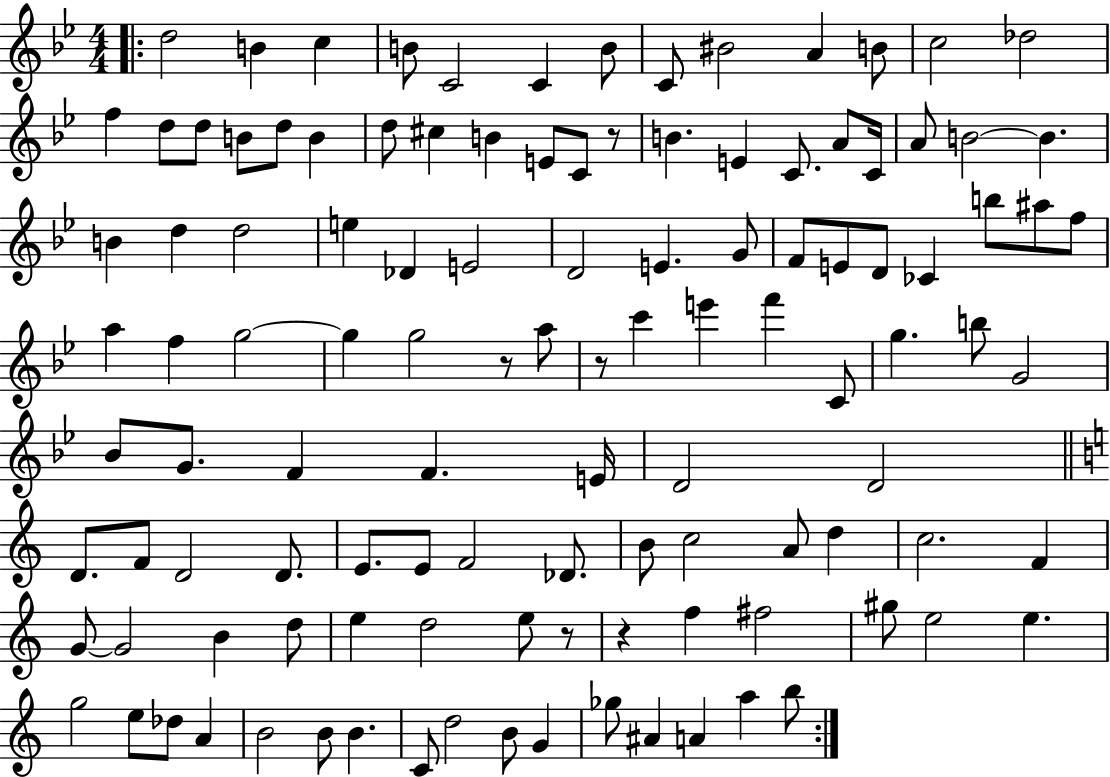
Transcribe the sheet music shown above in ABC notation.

X:1
T:
M:4/4
L:1/8
K:Bb
|: d4 =B2 c2 | =B C4 C2 =B | C ^B4 A2 =B | c4 _d4 |
f2 d d =B d =B2 | d ^c2 =B2 =E =C z | =B3 =E2 C3/2 A C/2 | A =B4- =B3 |
=B2 d2 d4 | =e2 _D2 =E4 | D4 =E3 G | F =E D _C2 =b ^a f |
a2 f2 g4- | g2 g4 z a | z c'2 =e'2 f'2 C | g3 =b G4 |
B G3/2 F2 F3 =E/2 | D4 D4 ||
K:C
D3/2 F D4 D3/2 | E3/2 E F4 _D3/2 | B c4 A d2 | c6 F2 |
G- G4 B2 d | e2 d4 e z | z2 f2 ^f4 | ^g e4 e3 |
g4 e _d A2 | B4 B B3 | C d4 B G2 | _g ^A2 =A2 =a2 b :|